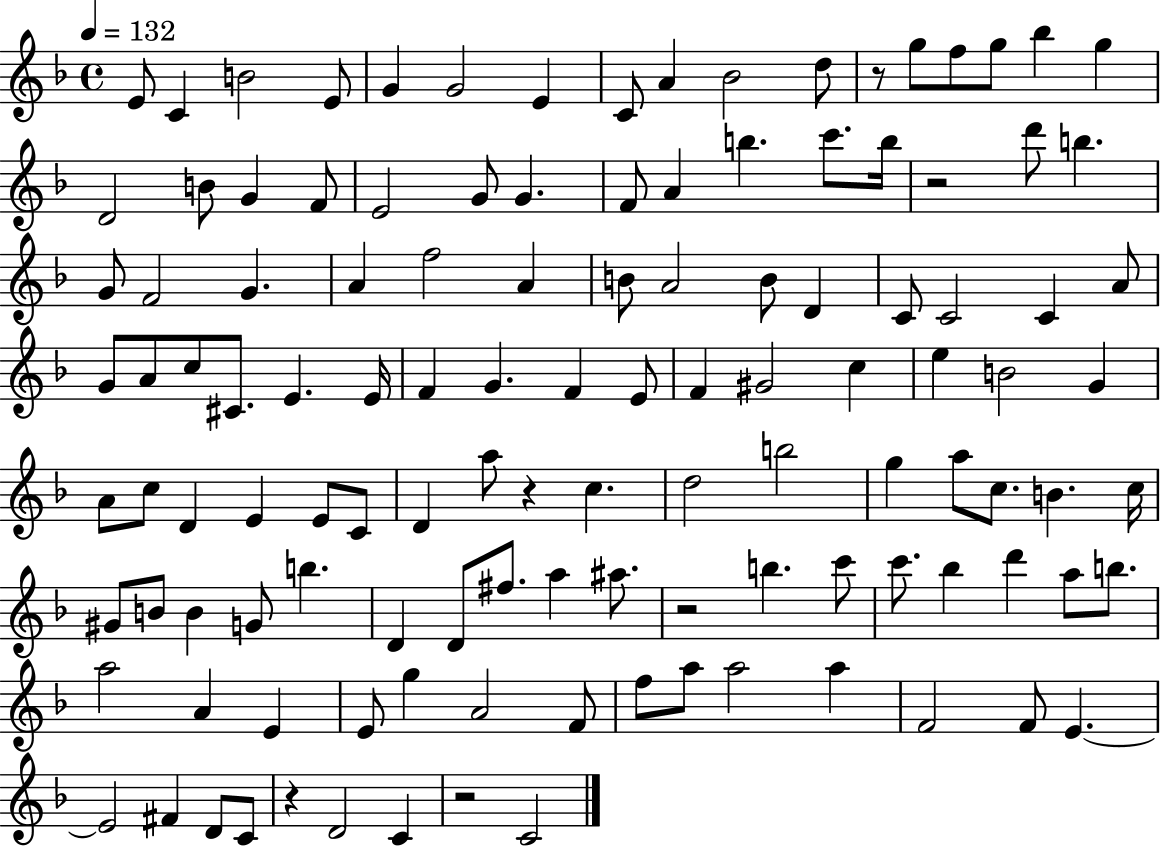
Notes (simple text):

E4/e C4/q B4/h E4/e G4/q G4/h E4/q C4/e A4/q Bb4/h D5/e R/e G5/e F5/e G5/e Bb5/q G5/q D4/h B4/e G4/q F4/e E4/h G4/e G4/q. F4/e A4/q B5/q. C6/e. B5/s R/h D6/e B5/q. G4/e F4/h G4/q. A4/q F5/h A4/q B4/e A4/h B4/e D4/q C4/e C4/h C4/q A4/e G4/e A4/e C5/e C#4/e. E4/q. E4/s F4/q G4/q. F4/q E4/e F4/q G#4/h C5/q E5/q B4/h G4/q A4/e C5/e D4/q E4/q E4/e C4/e D4/q A5/e R/q C5/q. D5/h B5/h G5/q A5/e C5/e. B4/q. C5/s G#4/e B4/e B4/q G4/e B5/q. D4/q D4/e F#5/e. A5/q A#5/e. R/h B5/q. C6/e C6/e. Bb5/q D6/q A5/e B5/e. A5/h A4/q E4/q E4/e G5/q A4/h F4/e F5/e A5/e A5/h A5/q F4/h F4/e E4/q. E4/h F#4/q D4/e C4/e R/q D4/h C4/q R/h C4/h